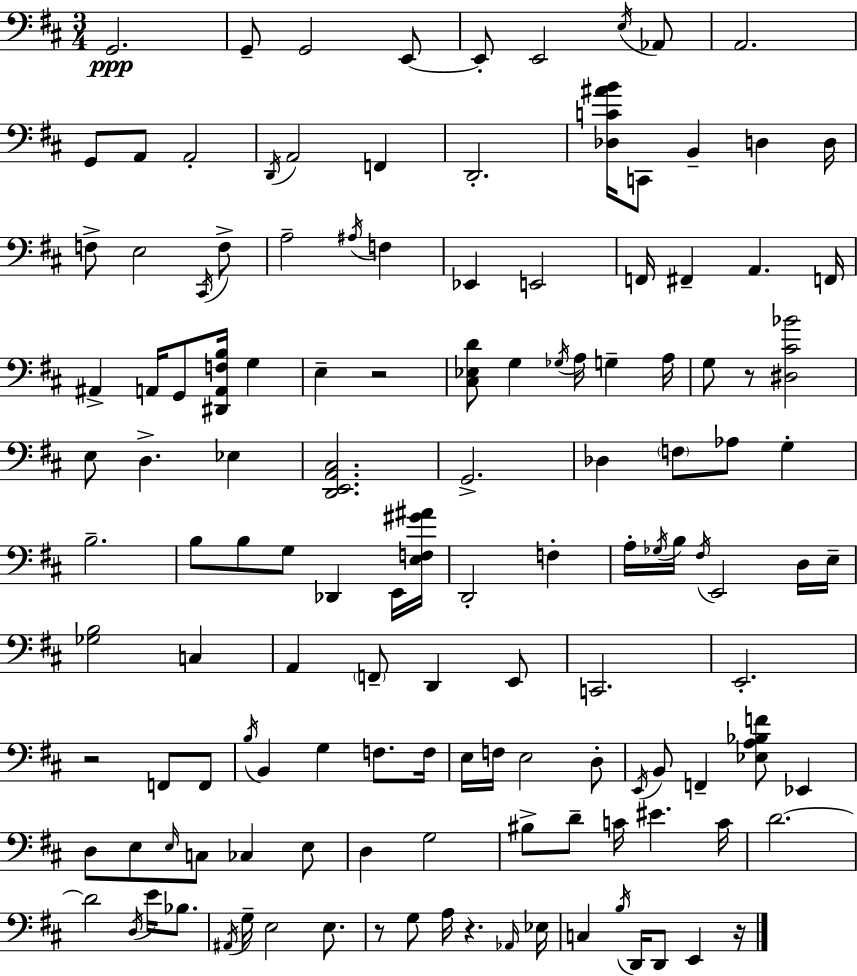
G2/h. G2/e G2/h E2/e E2/e E2/h {E3/s} Ab2/e A2/h. G2/e A2/e A2/h {D2/s} A2/h F2/q D2/h. [Db3,C4,A#4,B4]/s C2/e B2/q D3/q D3/s F3/e E3/h {C#2/s} F3/e A3/h {A#3/s} F3/q Eb2/q E2/h F2/s F#2/q A2/q. F2/s A#2/q A2/s G2/e [D#2,A2,F3,B3]/s G3/q E3/q R/h [C#3,Eb3,D4]/e G3/q {Gb3/s} A3/s G3/q A3/s G3/e R/e [D#3,C#4,Bb4]/h E3/e D3/q. Eb3/q [D2,E2,A2,C#3]/h. G2/h. Db3/q F3/e Ab3/e G3/q B3/h. B3/e B3/e G3/e Db2/q E2/s [E3,F3,G#4,A#4]/s D2/h F3/q A3/s {Gb3/s} B3/s {F#3/s} E2/h D3/s E3/s [Gb3,B3]/h C3/q A2/q F2/e D2/q E2/e C2/h. E2/h. R/h F2/e F2/e {B3/s} B2/q G3/q F3/e. F3/s E3/s F3/s E3/h D3/e {E2/s} B2/e F2/q [Eb3,A3,Bb3,F4]/e Eb2/q D3/e E3/e {E3/s} C3/e Cb3/q E3/e D3/q G3/h B#3/e D4/e C4/s E#4/q. C4/s D4/h. D4/h {D3/s} E4/s Bb3/e. {A#2/s} G3/s E3/h E3/e. R/e G3/e A3/s R/q. {Ab2/s} Eb3/s C3/q {B3/s} D2/s D2/e E2/q R/s